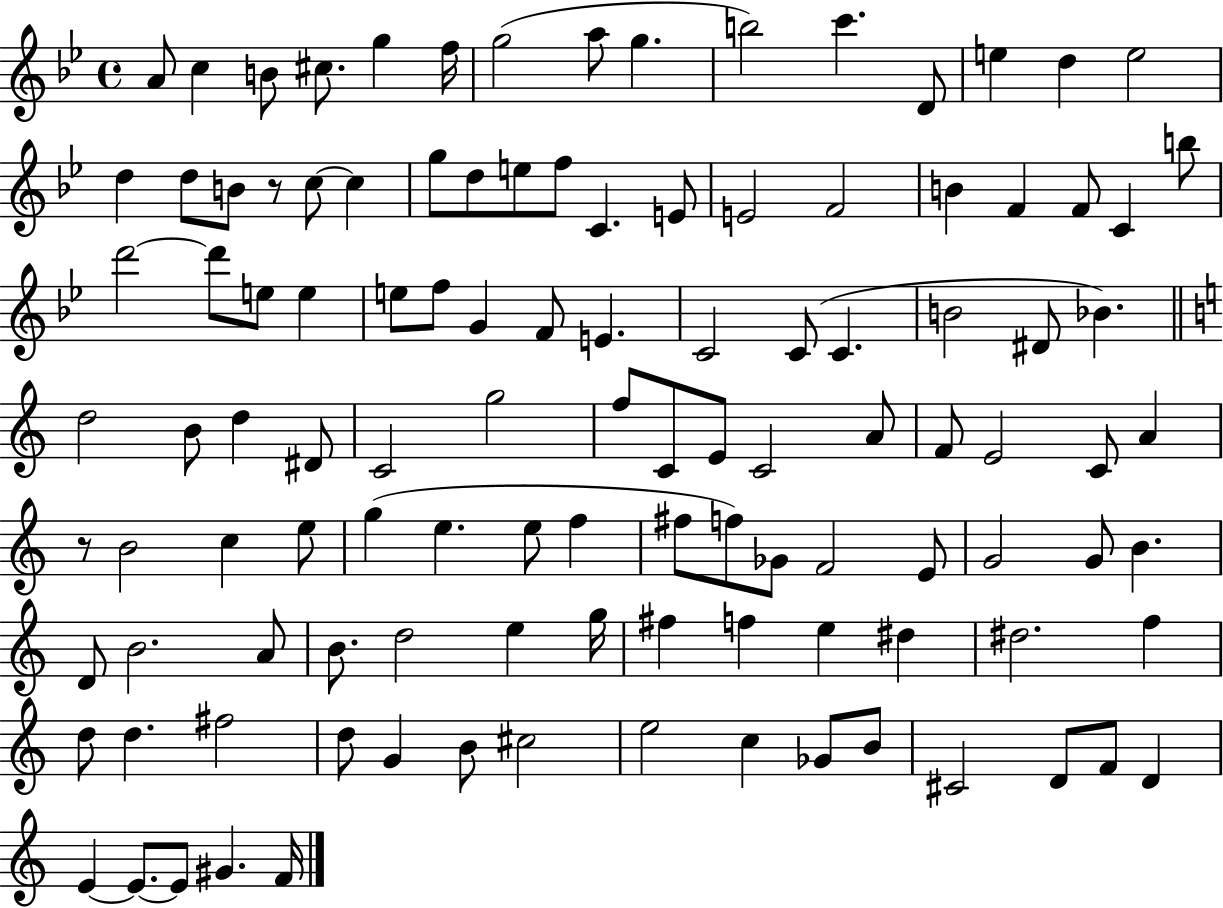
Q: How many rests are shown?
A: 2